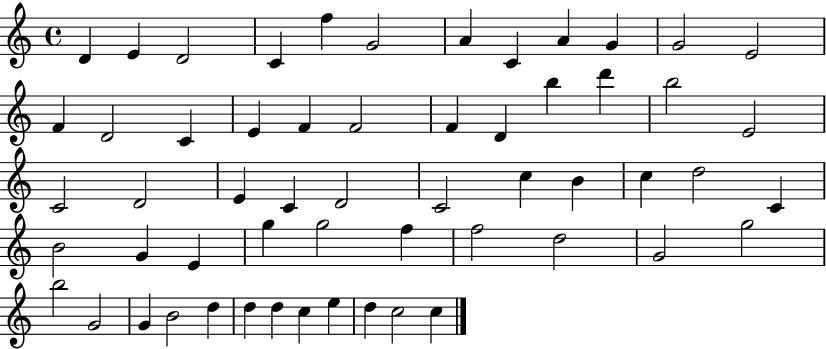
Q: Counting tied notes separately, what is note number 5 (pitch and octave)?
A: F5